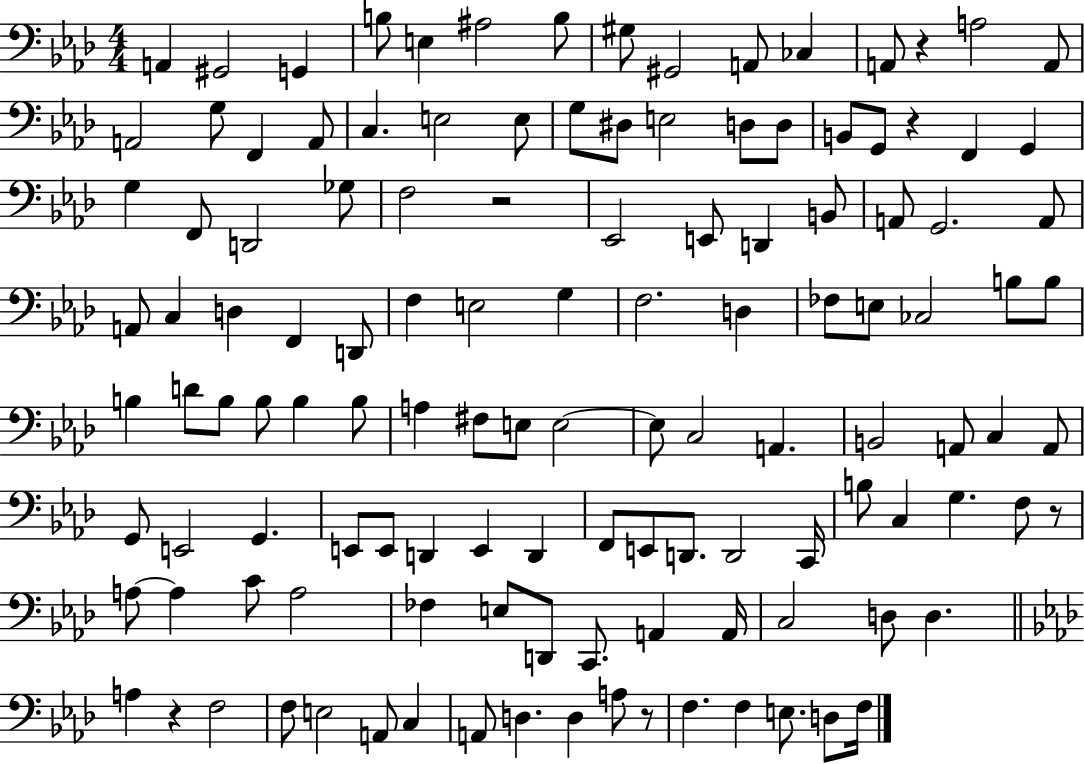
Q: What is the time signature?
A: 4/4